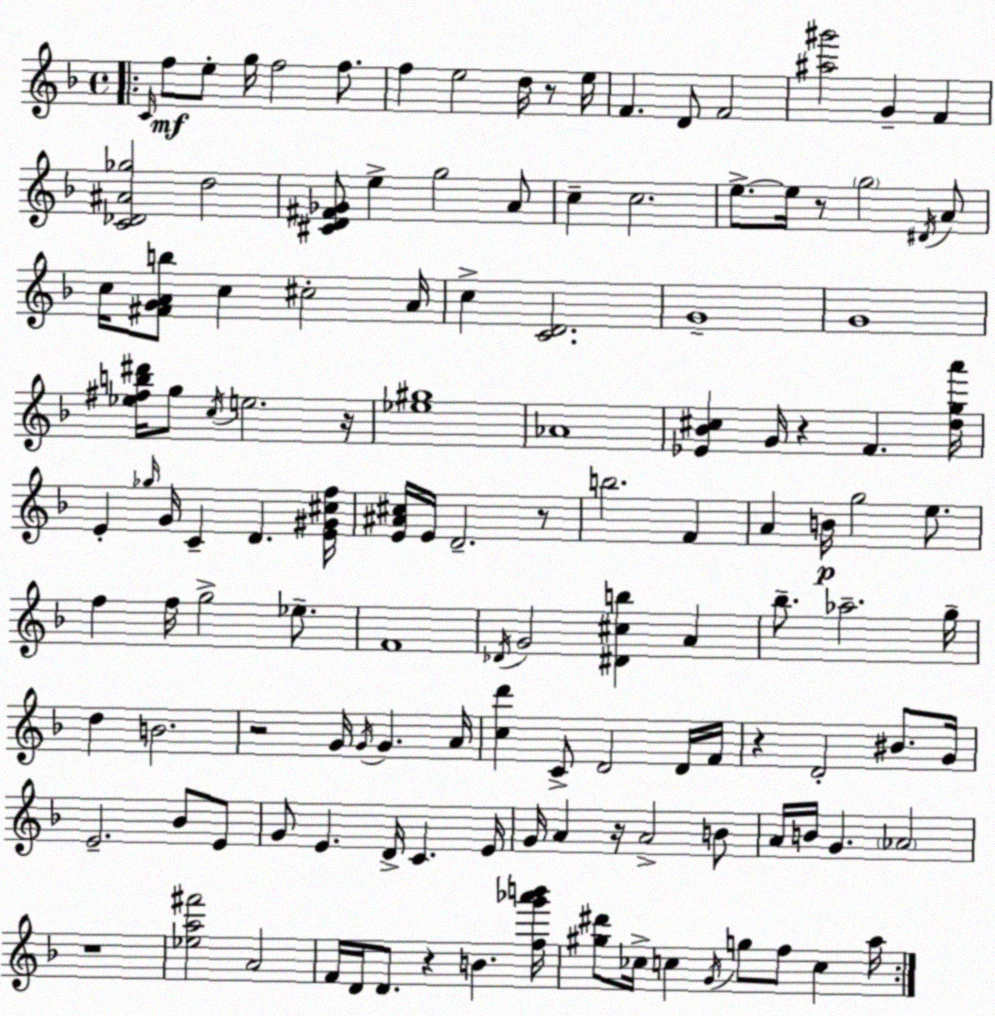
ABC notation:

X:1
T:
M:C
L:1/8
K:Dm
|: {C/2} !mf!f .e g/2 f4 f3/2 | f2 e4 d/2 z e/2 | F3 D F4 | [^a^g']4 !tenuto!=G2 F2 |
[C_D^A_g]4 =d4 | [^CD^F_G] !accent!e2 =g4 A | !tenuto!c2 c6 | !accent!e3/2- e/2 z g4 {/^D/2} A |
c/2 [^FGA=b] c2 .^c4 A/2 | !accent!c2 [CD]6 | !tenuto!G8 | G8 |
[_e^f=b^d']/2 g {/c/2} =e6 z/2 | [_e^g]8 | _A8 | [_EB^c]2 G/2 z2 F3 [dga']/2 |
.E2 {_g/2} =G/2 !tenuto!C2 D3 [E^G^cf]/2 | [E^A^c]/2 E/2 !tenuto!D6 z | =b6 F2 | A2 !p!=B/2 g4 e3/2 |
f2 f/2 !accent!g4 !tenuto!_e3/2 | F8 | {/_D/2} G4 [^D^c=b]2 A2 | !tenuto!b3/2 !tenuto!_a6 !tenuto!g/2 |
d2 =B6 | z4 G/2 {/G/2} G3 A/2 | [cd']2 !accent!C D4 D/2 F/2 | z2 .D4 ^B3/2 G/2 |
!tenuto!E6 B E | G E3 !accent!D/2 C3 E/2 | G/2 A2 z/2 !accent!A4 =B | A/2 =B/2 G3 _A4 |
z8 | [_ea^f']4 A4 | F/2 D/2 D3/2 z2 =B3 [fg'_a'=b']/2 | [^g^d'] !accent!_c/2 =c2 {/=G/2} =g f =c2 a/2 :|